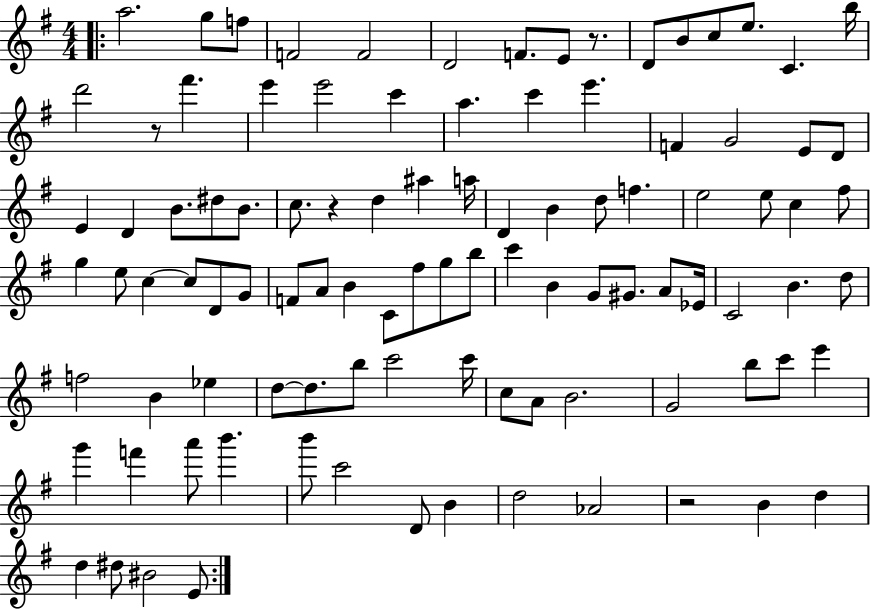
A5/h. G5/e F5/e F4/h F4/h D4/h F4/e. E4/e R/e. D4/e B4/e C5/e E5/e. C4/q. B5/s D6/h R/e F#6/q. E6/q E6/h C6/q A5/q. C6/q E6/q. F4/q G4/h E4/e D4/e E4/q D4/q B4/e. D#5/e B4/e. C5/e. R/q D5/q A#5/q A5/s D4/q B4/q D5/e F5/q. E5/h E5/e C5/q F#5/e G5/q E5/e C5/q C5/e D4/e G4/e F4/e A4/e B4/q C4/e F#5/e G5/e B5/e C6/q B4/q G4/e G#4/e. A4/e Eb4/s C4/h B4/q. D5/e F5/h B4/q Eb5/q D5/e D5/e. B5/e C6/h C6/s C5/e A4/e B4/h. G4/h B5/e C6/e E6/q G6/q F6/q A6/e B6/q. B6/e C6/h D4/e B4/q D5/h Ab4/h R/h B4/q D5/q D5/q D#5/e B#4/h E4/e